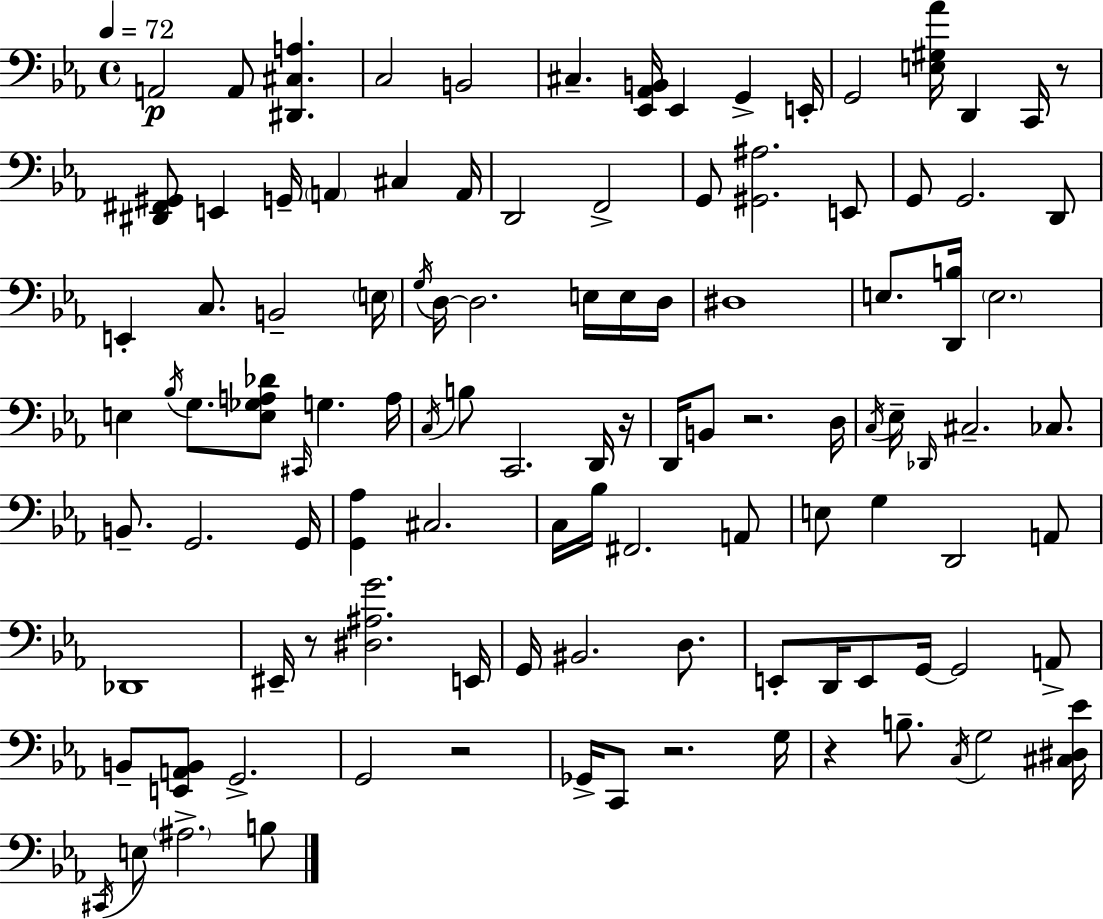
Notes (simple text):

A2/h A2/e [D#2,C#3,A3]/q. C3/h B2/h C#3/q. [Eb2,Ab2,B2]/s Eb2/q G2/q E2/s G2/h [E3,G#3,Ab4]/s D2/q C2/s R/e [D#2,F#2,G#2]/e E2/q G2/s A2/q C#3/q A2/s D2/h F2/h G2/e [G#2,A#3]/h. E2/e G2/e G2/h. D2/e E2/q C3/e. B2/h E3/s {G3/s} D3/s D3/h. E3/s E3/s D3/s D#3/w E3/e. [D2,B3]/s E3/h. E3/q {Bb3/s} G3/e. [E3,Gb3,A3,Db4]/e {C#2/s} G3/q. A3/s {C3/s} B3/e C2/h. D2/s R/s D2/s B2/e R/h. D3/s {C3/s} Eb3/s {Db2/s} C#3/h. Cb3/e. B2/e. G2/h. G2/s [G2,Ab3]/q C#3/h. C3/s Bb3/s F#2/h. A2/e E3/e G3/q D2/h A2/e Db2/w E#2/s R/e [D#3,A#3,G4]/h. E2/s G2/s B#2/h. D3/e. E2/e D2/s E2/e G2/s G2/h A2/e B2/e [E2,A2,B2]/e G2/h. G2/h R/h Gb2/s C2/e R/h. G3/s R/q B3/e. {C3/s} G3/h [C#3,D#3,Eb4]/s {C#2/s} E3/e A#3/h. B3/e